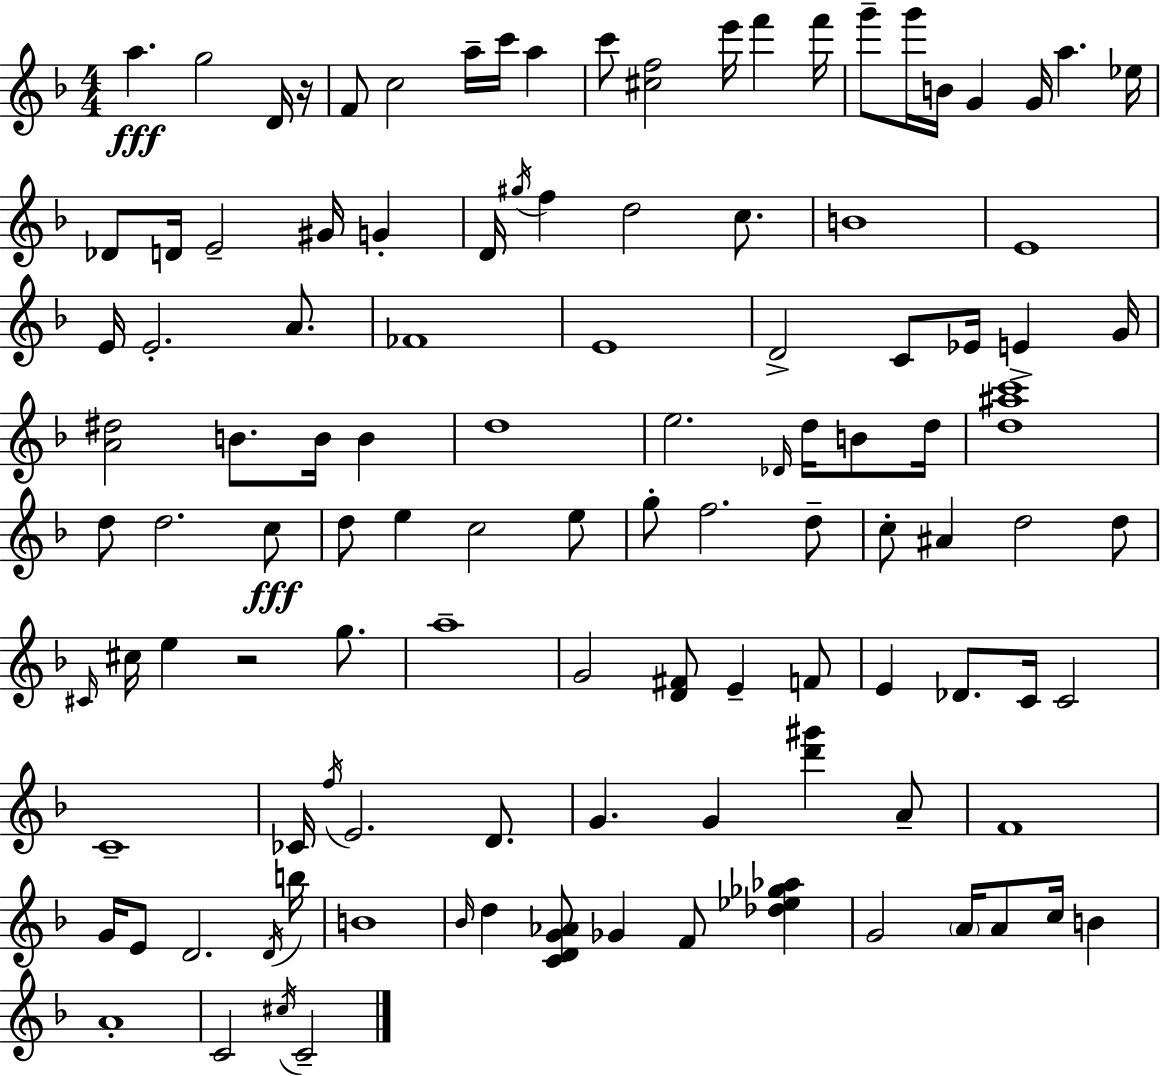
X:1
T:
M:4/4
L:1/8
K:Dm
!fff!a3 g4 D/2 z/2 | F c4 !tenuto!a/2 c'/2 a2 | c' [^cf]4 e'/2 f'2 f'/2 | !tenuto!g' g'/2 =B/2 G2 G/2 a3 _e/2 |
_D =D/2 !tenuto!E4 ^G/2 .=G2 | D/2 {/^g/2} f2 d4 c3/2 | =B8 | E8 |
E/2 .E6 A3/2 | _F8 | E8 | !accent!D4 C _E/2 !accent!=E2 G/2 |
[A^d]4 =B3/2 =B/2 =B2 | d8 | e6 {_D/2} =d/2 =B =d/2 | [d^ac']8 |
d d6 !fff!c | d e2 c4 e | .g f6 !tenuto!d | .c ^A2 d4 d |
{^C/2} ^c/2 e2 z4 g3/2 | !tenuto!a8 | G4 [D^F] !tenuto!E2 =F | E2 _D3/2 C/2 C4 |
!tenuto!C8 | _C/2 {/f/2} E6 D3/2 | G3 G2 [d'^g']2 !tenuto!A | F8 |
G/2 E D6 {/D/2} =b/2 | =B8 | {B/2} d2 [CDG_A] _G2 F [_d_e_g_a]2 | G4 A/2 A c/2 =B2 |
.A8 | C4 {/^c/2} !tenuto!=C4 |]